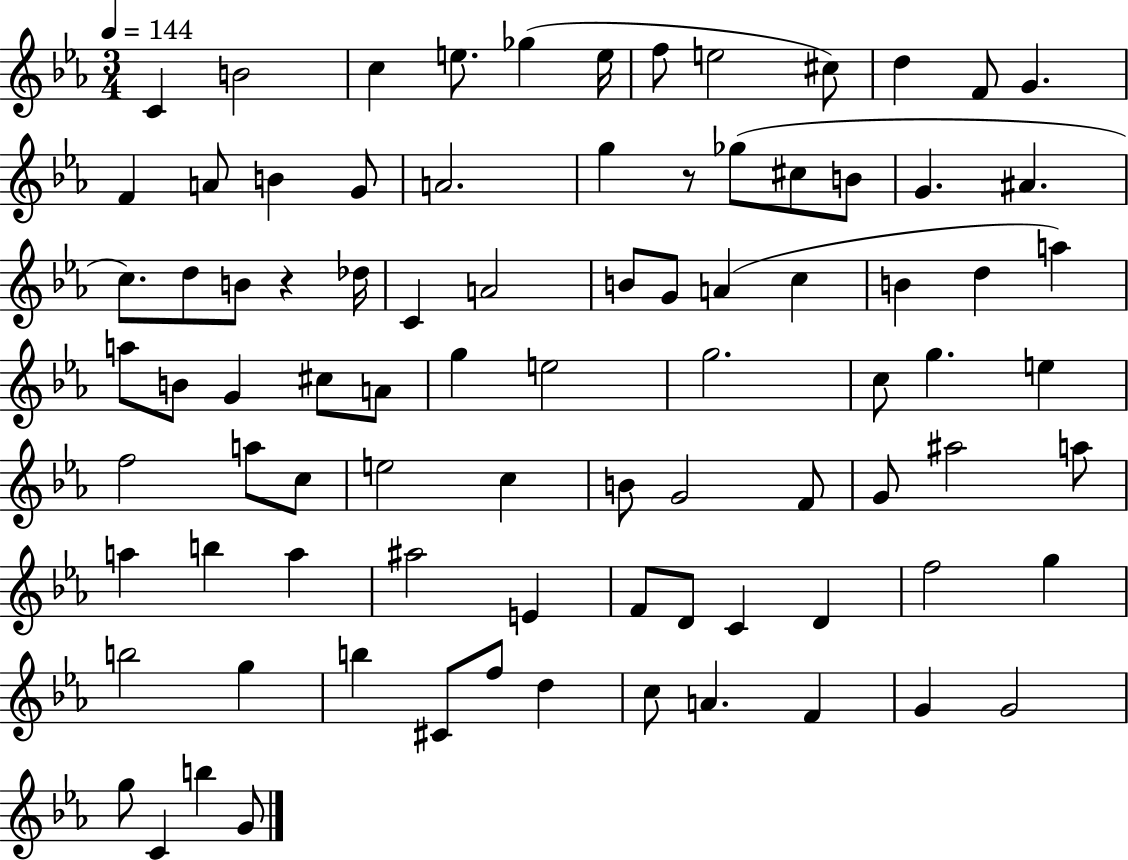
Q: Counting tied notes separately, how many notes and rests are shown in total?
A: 86